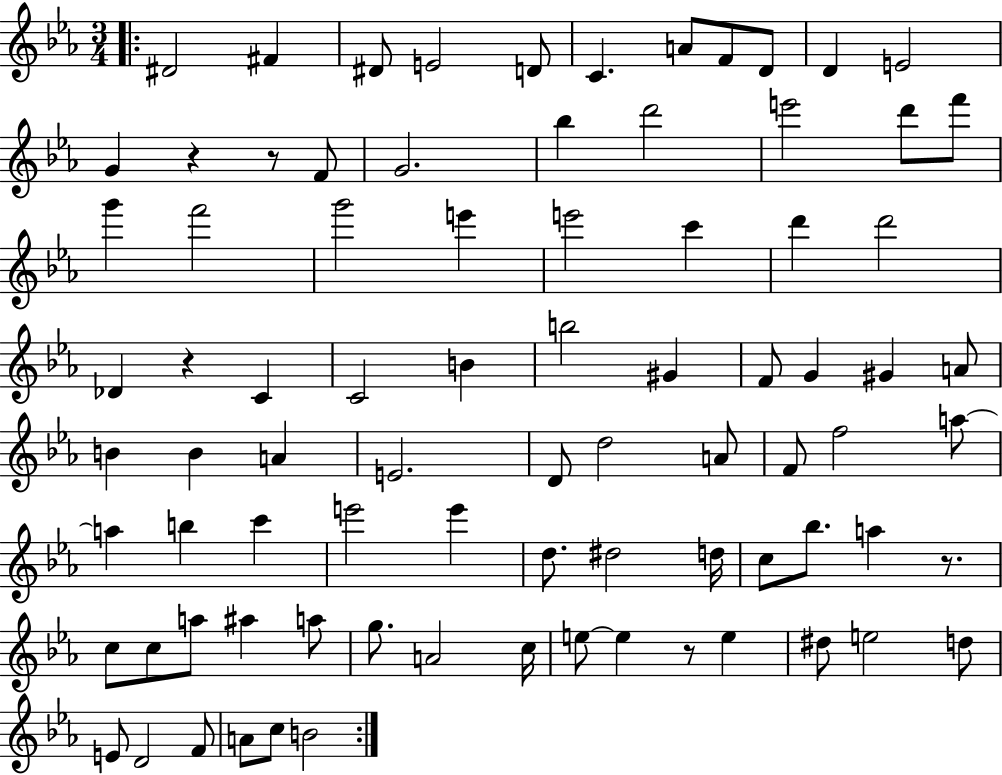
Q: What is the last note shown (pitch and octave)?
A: B4